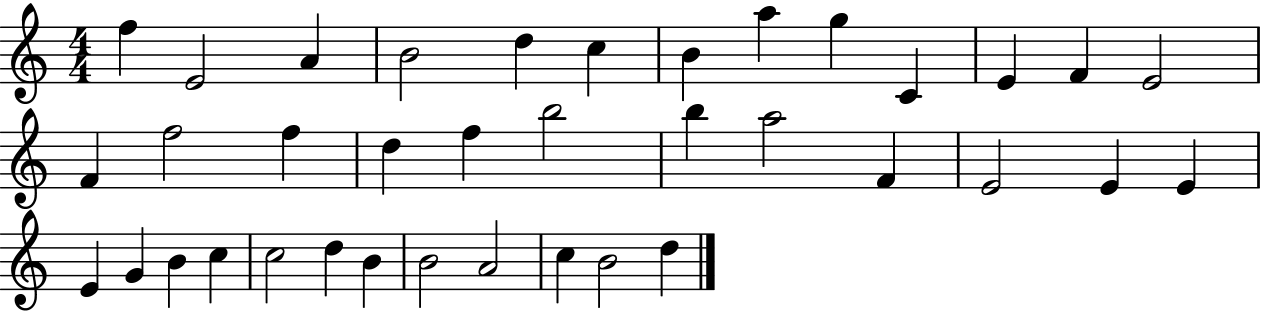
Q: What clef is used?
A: treble